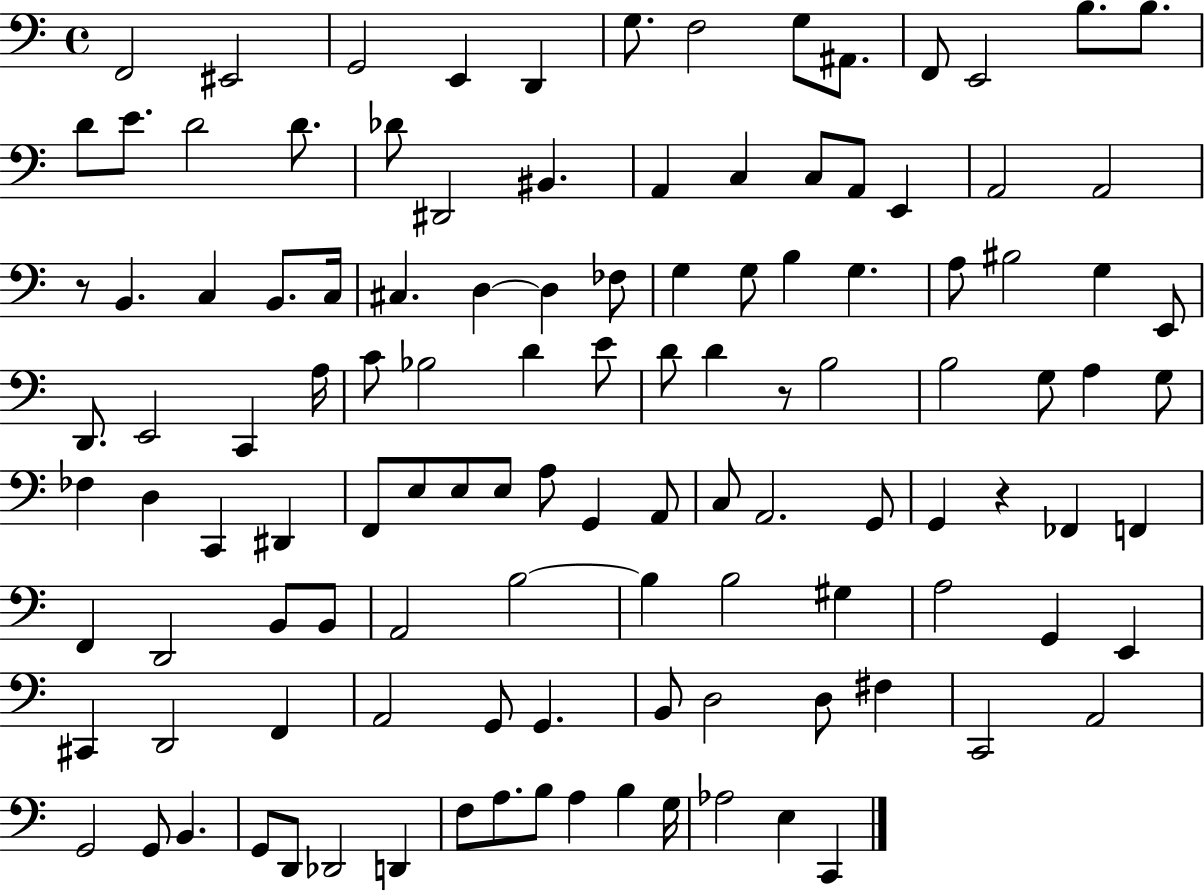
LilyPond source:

{
  \clef bass
  \time 4/4
  \defaultTimeSignature
  \key c \major
  f,2 eis,2 | g,2 e,4 d,4 | g8. f2 g8 ais,8. | f,8 e,2 b8. b8. | \break d'8 e'8. d'2 d'8. | des'8 dis,2 bis,4. | a,4 c4 c8 a,8 e,4 | a,2 a,2 | \break r8 b,4. c4 b,8. c16 | cis4. d4~ d4 fes8 | g4 g8 b4 g4. | a8 bis2 g4 e,8 | \break d,8. e,2 c,4 a16 | c'8 bes2 d'4 e'8 | d'8 d'4 r8 b2 | b2 g8 a4 g8 | \break fes4 d4 c,4 dis,4 | f,8 e8 e8 e8 a8 g,4 a,8 | c8 a,2. g,8 | g,4 r4 fes,4 f,4 | \break f,4 d,2 b,8 b,8 | a,2 b2~ | b4 b2 gis4 | a2 g,4 e,4 | \break cis,4 d,2 f,4 | a,2 g,8 g,4. | b,8 d2 d8 fis4 | c,2 a,2 | \break g,2 g,8 b,4. | g,8 d,8 des,2 d,4 | f8 a8. b8 a4 b4 g16 | aes2 e4 c,4 | \break \bar "|."
}